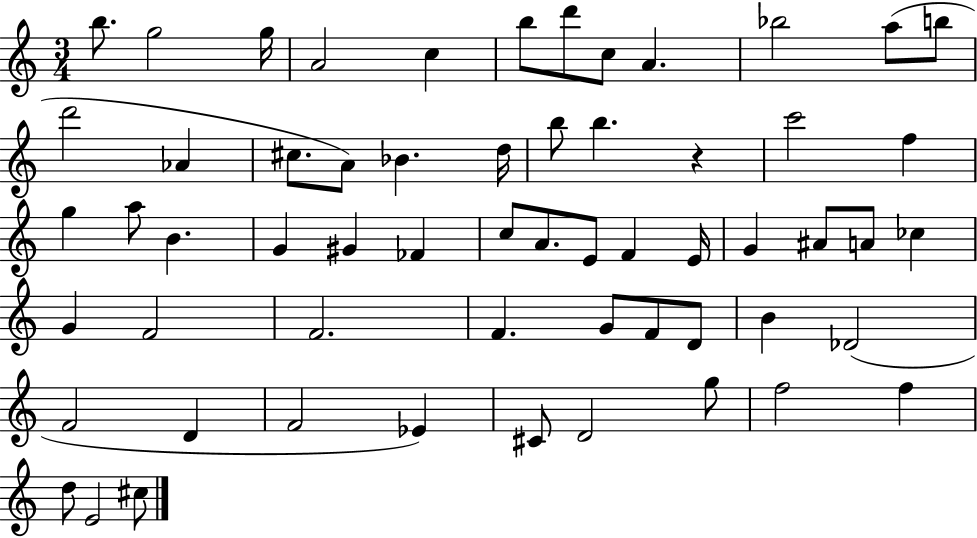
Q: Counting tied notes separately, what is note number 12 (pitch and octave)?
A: B5